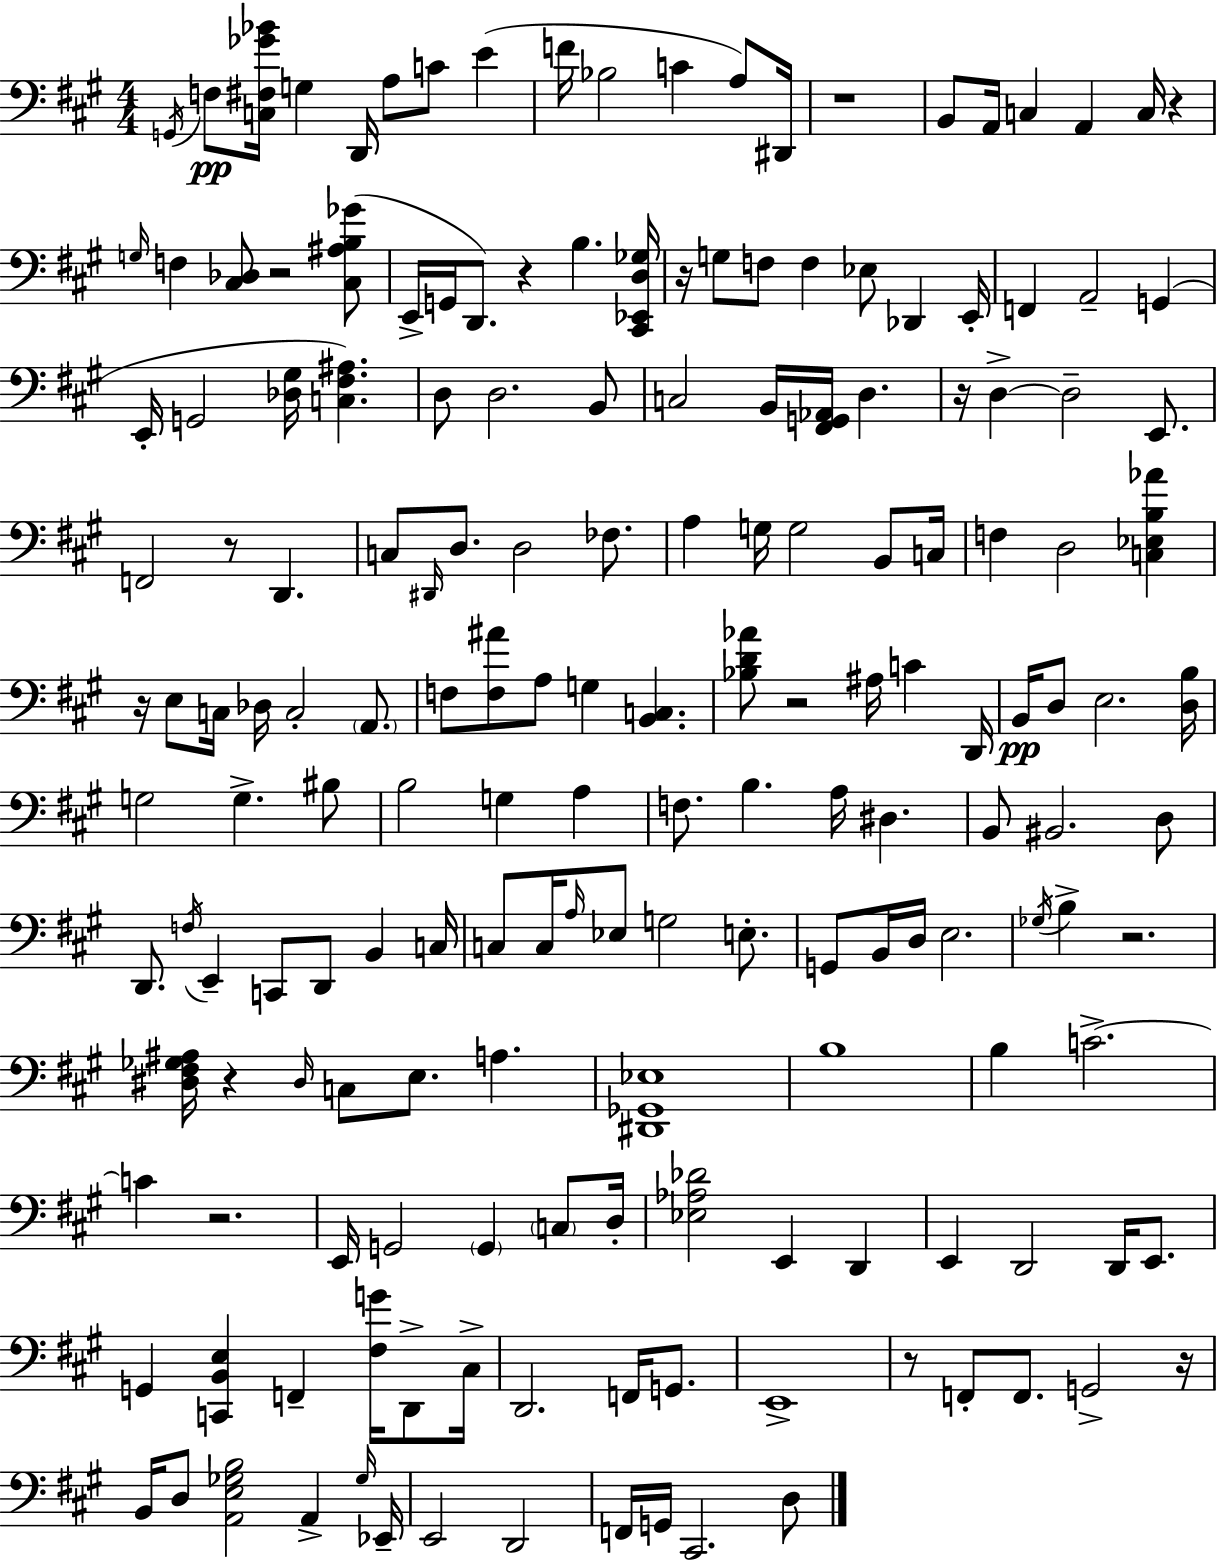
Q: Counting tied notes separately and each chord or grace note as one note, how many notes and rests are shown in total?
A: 176